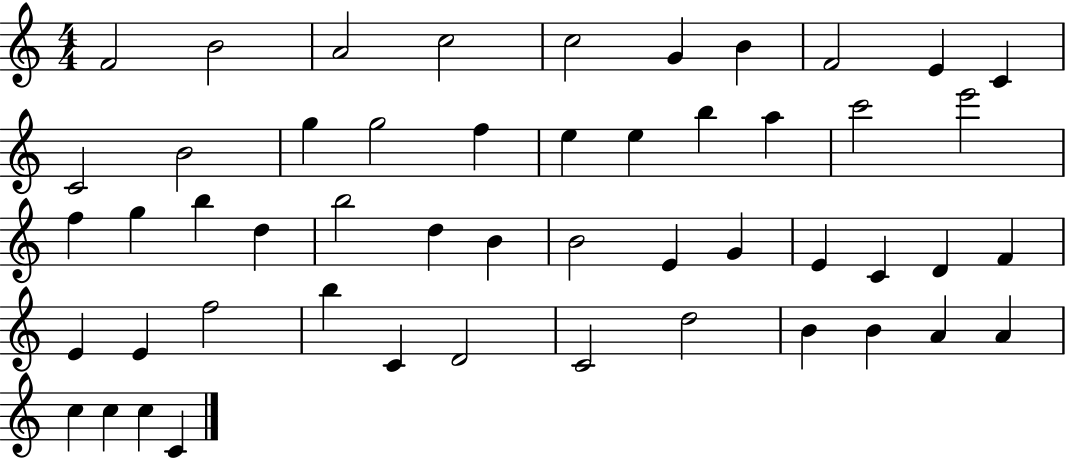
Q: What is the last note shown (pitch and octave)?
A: C4